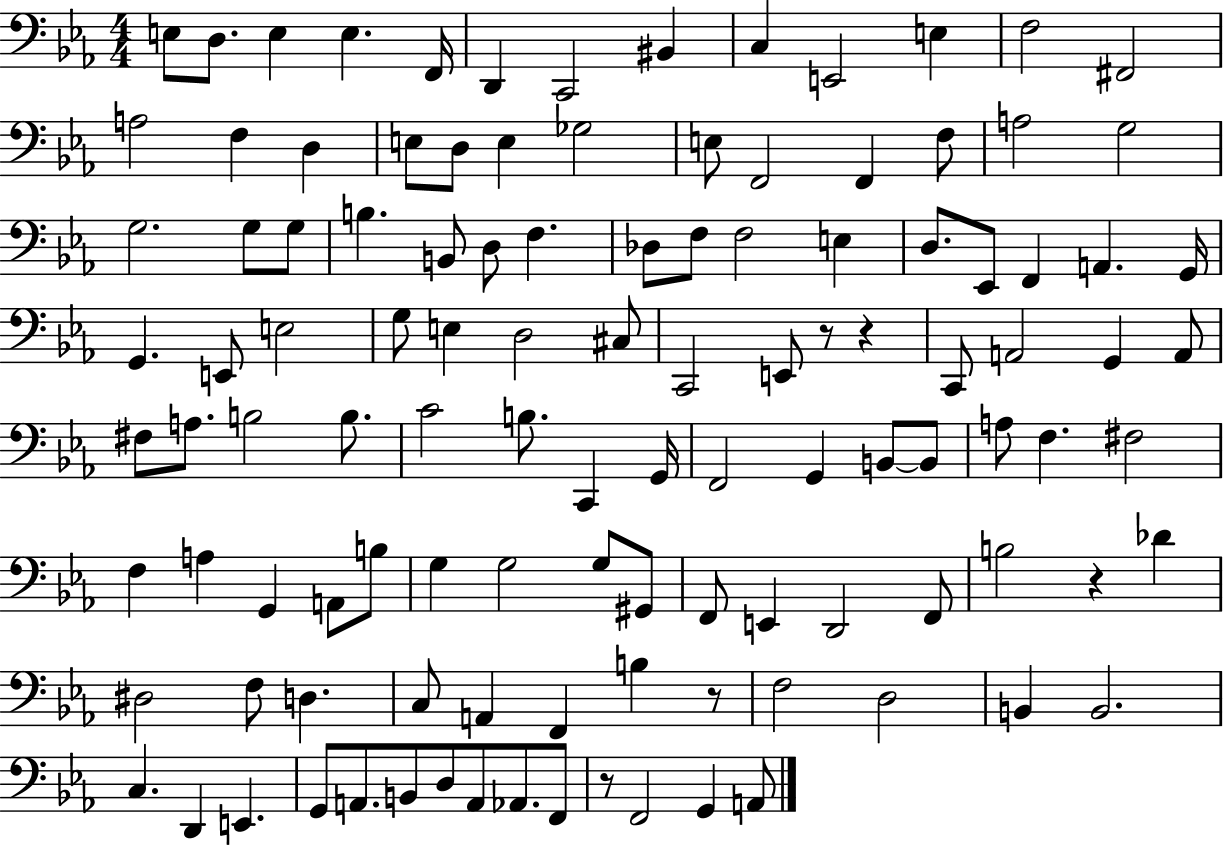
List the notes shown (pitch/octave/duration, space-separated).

E3/e D3/e. E3/q E3/q. F2/s D2/q C2/h B#2/q C3/q E2/h E3/q F3/h F#2/h A3/h F3/q D3/q E3/e D3/e E3/q Gb3/h E3/e F2/h F2/q F3/e A3/h G3/h G3/h. G3/e G3/e B3/q. B2/e D3/e F3/q. Db3/e F3/e F3/h E3/q D3/e. Eb2/e F2/q A2/q. G2/s G2/q. E2/e E3/h G3/e E3/q D3/h C#3/e C2/h E2/e R/e R/q C2/e A2/h G2/q A2/e F#3/e A3/e. B3/h B3/e. C4/h B3/e. C2/q G2/s F2/h G2/q B2/e B2/e A3/e F3/q. F#3/h F3/q A3/q G2/q A2/e B3/e G3/q G3/h G3/e G#2/e F2/e E2/q D2/h F2/e B3/h R/q Db4/q D#3/h F3/e D3/q. C3/e A2/q F2/q B3/q R/e F3/h D3/h B2/q B2/h. C3/q. D2/q E2/q. G2/e A2/e. B2/e D3/e A2/e Ab2/e. F2/e R/e F2/h G2/q A2/e